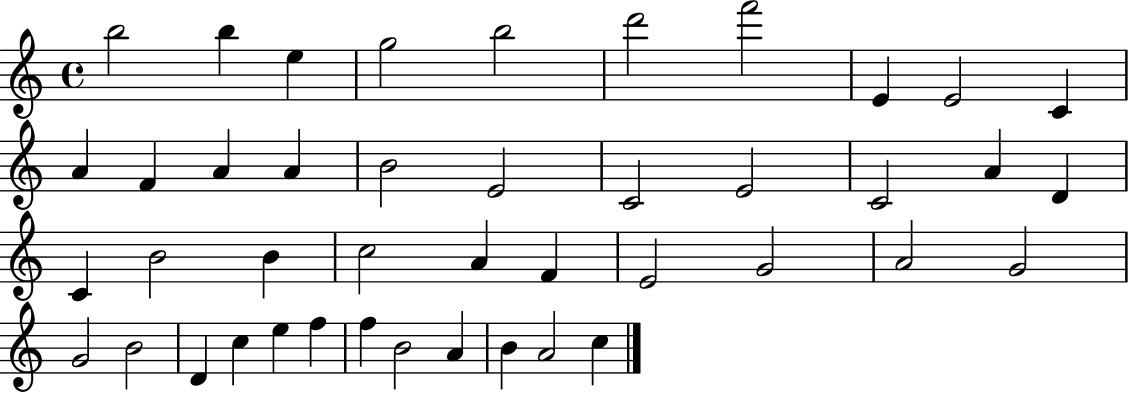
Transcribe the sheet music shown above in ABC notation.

X:1
T:
M:C
L:1/8
K:C
b4 b2 e2 | g4 b4 | d'4 f'4 | E2 E4 C2 |
A2 F2 A2 A2 | B4 E4 | C4 E4 | C4 A2 D2 |
C2 B4 B2 | c4 A2 F2 | E4 G4 | A4 G4 |
G4 B4 | D2 c2 e2 f2 | f2 B4 A2 | B2 A4 c2 |]